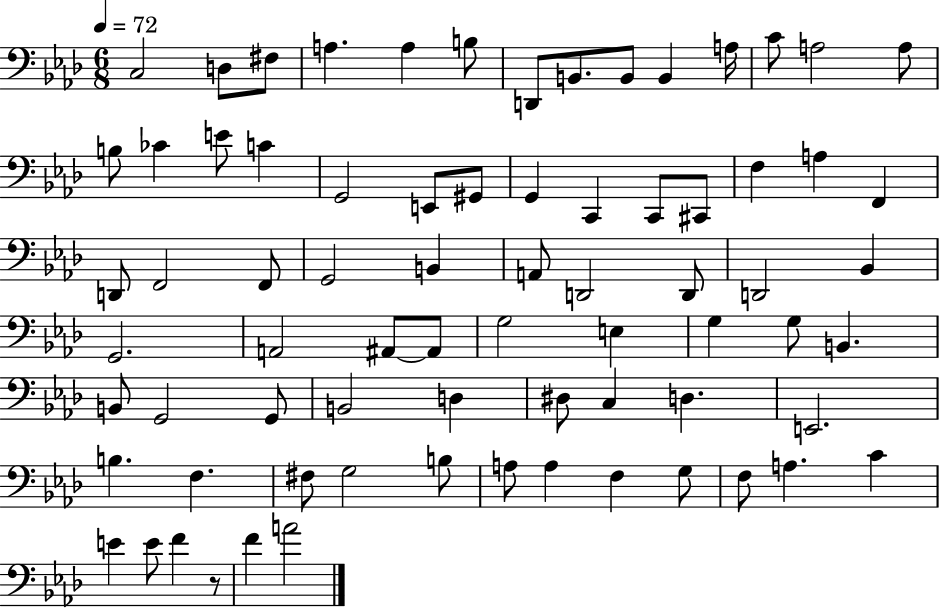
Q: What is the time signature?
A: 6/8